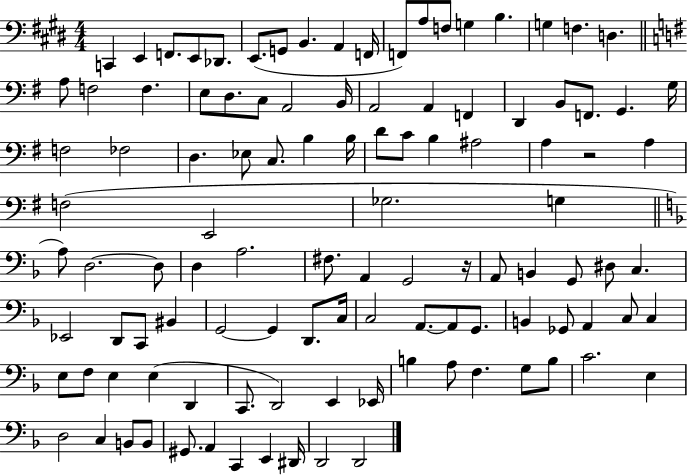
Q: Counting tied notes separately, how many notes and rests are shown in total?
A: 110